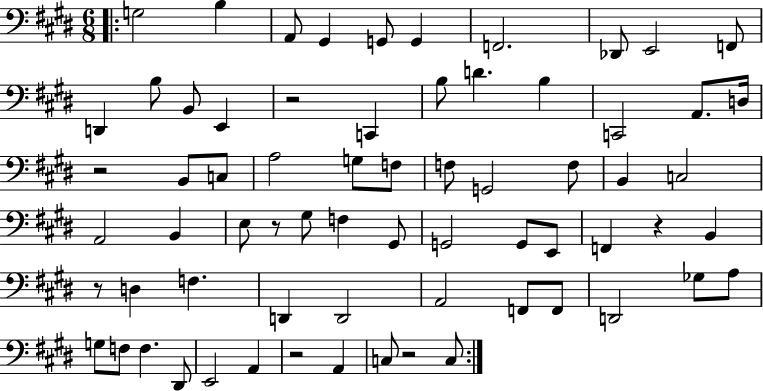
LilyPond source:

{
  \clef bass
  \numericTimeSignature
  \time 6/8
  \key e \major
  \repeat volta 2 { \bar ".|:" g2 b4 | a,8 gis,4 g,8 g,4 | f,2. | des,8 e,2 f,8 | \break d,4 b8 b,8 e,4 | r2 c,4 | b8 d'4. b4 | c,2 a,8. d16 | \break r2 b,8 c8 | a2 g8 f8 | f8 g,2 f8 | b,4 c2 | \break a,2 b,4 | e8 r8 gis8 f4 gis,8 | g,2 g,8 e,8 | f,4 r4 b,4 | \break r8 d4 f4. | d,4 d,2 | a,2 f,8 f,8 | d,2 ges8 a8 | \break g8 f8 f4. dis,8 | e,2 a,4 | r2 a,4 | c8 r2 c8 | \break }
}